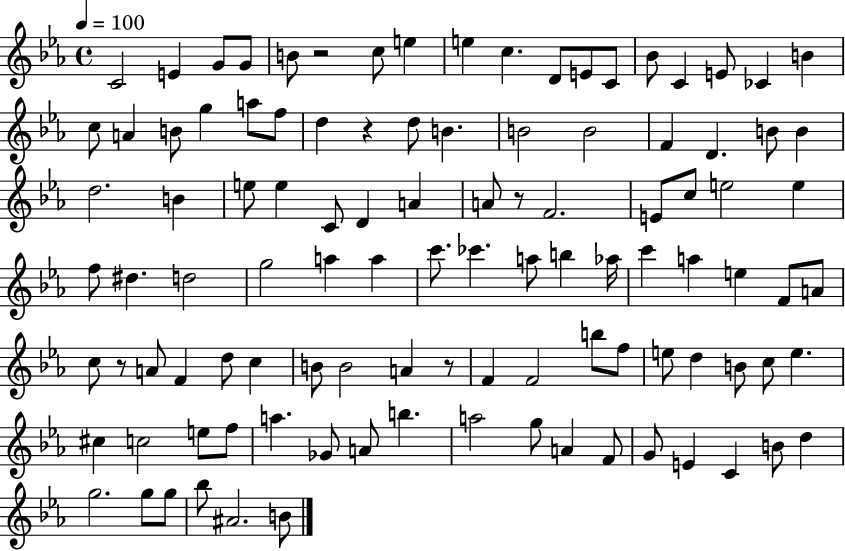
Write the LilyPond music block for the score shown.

{
  \clef treble
  \time 4/4
  \defaultTimeSignature
  \key ees \major
  \tempo 4 = 100
  c'2 e'4 g'8 g'8 | b'8 r2 c''8 e''4 | e''4 c''4. d'8 e'8 c'8 | bes'8 c'4 e'8 ces'4 b'4 | \break c''8 a'4 b'8 g''4 a''8 f''8 | d''4 r4 d''8 b'4. | b'2 b'2 | f'4 d'4. b'8 b'4 | \break d''2. b'4 | e''8 e''4 c'8 d'4 a'4 | a'8 r8 f'2. | e'8 c''8 e''2 e''4 | \break f''8 dis''4. d''2 | g''2 a''4 a''4 | c'''8. ces'''4. a''8 b''4 aes''16 | c'''4 a''4 e''4 f'8 a'8 | \break c''8 r8 a'8 f'4 d''8 c''4 | b'8 b'2 a'4 r8 | f'4 f'2 b''8 f''8 | e''8 d''4 b'8 c''8 e''4. | \break cis''4 c''2 e''8 f''8 | a''4. ges'8 a'8 b''4. | a''2 g''8 a'4 f'8 | g'8 e'4 c'4 b'8 d''4 | \break g''2. g''8 g''8 | bes''8 ais'2. b'8 | \bar "|."
}